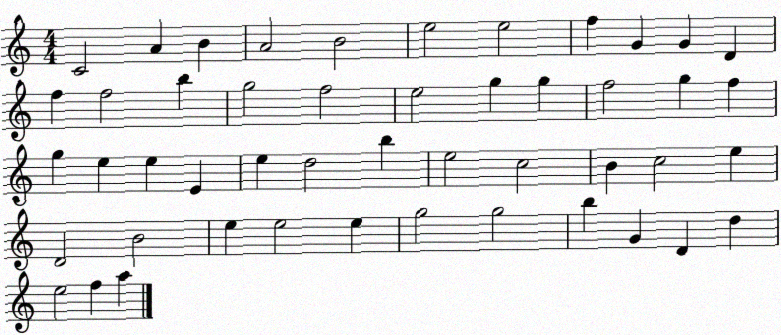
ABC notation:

X:1
T:
M:4/4
L:1/8
K:C
C4 A2 B2 | A4 B4 | e4 e4 | f2 G2 G2 D2 |
f2 f4 b2 | g4 f4 | e4 g2 g2 | f4 g2 f2 |
g2 e2 e2 E2 | e2 d4 b2 | e4 c4 | B2 c4 e2 |
D4 B4 | e2 e4 e2 | g4 g4 | b2 G2 D2 d2 |
e4 f2 a2 |]